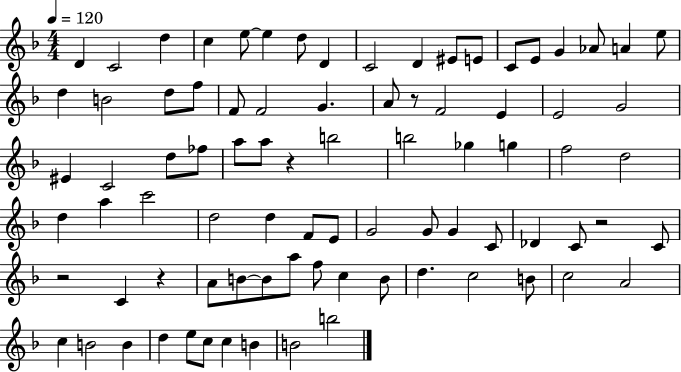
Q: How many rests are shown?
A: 5